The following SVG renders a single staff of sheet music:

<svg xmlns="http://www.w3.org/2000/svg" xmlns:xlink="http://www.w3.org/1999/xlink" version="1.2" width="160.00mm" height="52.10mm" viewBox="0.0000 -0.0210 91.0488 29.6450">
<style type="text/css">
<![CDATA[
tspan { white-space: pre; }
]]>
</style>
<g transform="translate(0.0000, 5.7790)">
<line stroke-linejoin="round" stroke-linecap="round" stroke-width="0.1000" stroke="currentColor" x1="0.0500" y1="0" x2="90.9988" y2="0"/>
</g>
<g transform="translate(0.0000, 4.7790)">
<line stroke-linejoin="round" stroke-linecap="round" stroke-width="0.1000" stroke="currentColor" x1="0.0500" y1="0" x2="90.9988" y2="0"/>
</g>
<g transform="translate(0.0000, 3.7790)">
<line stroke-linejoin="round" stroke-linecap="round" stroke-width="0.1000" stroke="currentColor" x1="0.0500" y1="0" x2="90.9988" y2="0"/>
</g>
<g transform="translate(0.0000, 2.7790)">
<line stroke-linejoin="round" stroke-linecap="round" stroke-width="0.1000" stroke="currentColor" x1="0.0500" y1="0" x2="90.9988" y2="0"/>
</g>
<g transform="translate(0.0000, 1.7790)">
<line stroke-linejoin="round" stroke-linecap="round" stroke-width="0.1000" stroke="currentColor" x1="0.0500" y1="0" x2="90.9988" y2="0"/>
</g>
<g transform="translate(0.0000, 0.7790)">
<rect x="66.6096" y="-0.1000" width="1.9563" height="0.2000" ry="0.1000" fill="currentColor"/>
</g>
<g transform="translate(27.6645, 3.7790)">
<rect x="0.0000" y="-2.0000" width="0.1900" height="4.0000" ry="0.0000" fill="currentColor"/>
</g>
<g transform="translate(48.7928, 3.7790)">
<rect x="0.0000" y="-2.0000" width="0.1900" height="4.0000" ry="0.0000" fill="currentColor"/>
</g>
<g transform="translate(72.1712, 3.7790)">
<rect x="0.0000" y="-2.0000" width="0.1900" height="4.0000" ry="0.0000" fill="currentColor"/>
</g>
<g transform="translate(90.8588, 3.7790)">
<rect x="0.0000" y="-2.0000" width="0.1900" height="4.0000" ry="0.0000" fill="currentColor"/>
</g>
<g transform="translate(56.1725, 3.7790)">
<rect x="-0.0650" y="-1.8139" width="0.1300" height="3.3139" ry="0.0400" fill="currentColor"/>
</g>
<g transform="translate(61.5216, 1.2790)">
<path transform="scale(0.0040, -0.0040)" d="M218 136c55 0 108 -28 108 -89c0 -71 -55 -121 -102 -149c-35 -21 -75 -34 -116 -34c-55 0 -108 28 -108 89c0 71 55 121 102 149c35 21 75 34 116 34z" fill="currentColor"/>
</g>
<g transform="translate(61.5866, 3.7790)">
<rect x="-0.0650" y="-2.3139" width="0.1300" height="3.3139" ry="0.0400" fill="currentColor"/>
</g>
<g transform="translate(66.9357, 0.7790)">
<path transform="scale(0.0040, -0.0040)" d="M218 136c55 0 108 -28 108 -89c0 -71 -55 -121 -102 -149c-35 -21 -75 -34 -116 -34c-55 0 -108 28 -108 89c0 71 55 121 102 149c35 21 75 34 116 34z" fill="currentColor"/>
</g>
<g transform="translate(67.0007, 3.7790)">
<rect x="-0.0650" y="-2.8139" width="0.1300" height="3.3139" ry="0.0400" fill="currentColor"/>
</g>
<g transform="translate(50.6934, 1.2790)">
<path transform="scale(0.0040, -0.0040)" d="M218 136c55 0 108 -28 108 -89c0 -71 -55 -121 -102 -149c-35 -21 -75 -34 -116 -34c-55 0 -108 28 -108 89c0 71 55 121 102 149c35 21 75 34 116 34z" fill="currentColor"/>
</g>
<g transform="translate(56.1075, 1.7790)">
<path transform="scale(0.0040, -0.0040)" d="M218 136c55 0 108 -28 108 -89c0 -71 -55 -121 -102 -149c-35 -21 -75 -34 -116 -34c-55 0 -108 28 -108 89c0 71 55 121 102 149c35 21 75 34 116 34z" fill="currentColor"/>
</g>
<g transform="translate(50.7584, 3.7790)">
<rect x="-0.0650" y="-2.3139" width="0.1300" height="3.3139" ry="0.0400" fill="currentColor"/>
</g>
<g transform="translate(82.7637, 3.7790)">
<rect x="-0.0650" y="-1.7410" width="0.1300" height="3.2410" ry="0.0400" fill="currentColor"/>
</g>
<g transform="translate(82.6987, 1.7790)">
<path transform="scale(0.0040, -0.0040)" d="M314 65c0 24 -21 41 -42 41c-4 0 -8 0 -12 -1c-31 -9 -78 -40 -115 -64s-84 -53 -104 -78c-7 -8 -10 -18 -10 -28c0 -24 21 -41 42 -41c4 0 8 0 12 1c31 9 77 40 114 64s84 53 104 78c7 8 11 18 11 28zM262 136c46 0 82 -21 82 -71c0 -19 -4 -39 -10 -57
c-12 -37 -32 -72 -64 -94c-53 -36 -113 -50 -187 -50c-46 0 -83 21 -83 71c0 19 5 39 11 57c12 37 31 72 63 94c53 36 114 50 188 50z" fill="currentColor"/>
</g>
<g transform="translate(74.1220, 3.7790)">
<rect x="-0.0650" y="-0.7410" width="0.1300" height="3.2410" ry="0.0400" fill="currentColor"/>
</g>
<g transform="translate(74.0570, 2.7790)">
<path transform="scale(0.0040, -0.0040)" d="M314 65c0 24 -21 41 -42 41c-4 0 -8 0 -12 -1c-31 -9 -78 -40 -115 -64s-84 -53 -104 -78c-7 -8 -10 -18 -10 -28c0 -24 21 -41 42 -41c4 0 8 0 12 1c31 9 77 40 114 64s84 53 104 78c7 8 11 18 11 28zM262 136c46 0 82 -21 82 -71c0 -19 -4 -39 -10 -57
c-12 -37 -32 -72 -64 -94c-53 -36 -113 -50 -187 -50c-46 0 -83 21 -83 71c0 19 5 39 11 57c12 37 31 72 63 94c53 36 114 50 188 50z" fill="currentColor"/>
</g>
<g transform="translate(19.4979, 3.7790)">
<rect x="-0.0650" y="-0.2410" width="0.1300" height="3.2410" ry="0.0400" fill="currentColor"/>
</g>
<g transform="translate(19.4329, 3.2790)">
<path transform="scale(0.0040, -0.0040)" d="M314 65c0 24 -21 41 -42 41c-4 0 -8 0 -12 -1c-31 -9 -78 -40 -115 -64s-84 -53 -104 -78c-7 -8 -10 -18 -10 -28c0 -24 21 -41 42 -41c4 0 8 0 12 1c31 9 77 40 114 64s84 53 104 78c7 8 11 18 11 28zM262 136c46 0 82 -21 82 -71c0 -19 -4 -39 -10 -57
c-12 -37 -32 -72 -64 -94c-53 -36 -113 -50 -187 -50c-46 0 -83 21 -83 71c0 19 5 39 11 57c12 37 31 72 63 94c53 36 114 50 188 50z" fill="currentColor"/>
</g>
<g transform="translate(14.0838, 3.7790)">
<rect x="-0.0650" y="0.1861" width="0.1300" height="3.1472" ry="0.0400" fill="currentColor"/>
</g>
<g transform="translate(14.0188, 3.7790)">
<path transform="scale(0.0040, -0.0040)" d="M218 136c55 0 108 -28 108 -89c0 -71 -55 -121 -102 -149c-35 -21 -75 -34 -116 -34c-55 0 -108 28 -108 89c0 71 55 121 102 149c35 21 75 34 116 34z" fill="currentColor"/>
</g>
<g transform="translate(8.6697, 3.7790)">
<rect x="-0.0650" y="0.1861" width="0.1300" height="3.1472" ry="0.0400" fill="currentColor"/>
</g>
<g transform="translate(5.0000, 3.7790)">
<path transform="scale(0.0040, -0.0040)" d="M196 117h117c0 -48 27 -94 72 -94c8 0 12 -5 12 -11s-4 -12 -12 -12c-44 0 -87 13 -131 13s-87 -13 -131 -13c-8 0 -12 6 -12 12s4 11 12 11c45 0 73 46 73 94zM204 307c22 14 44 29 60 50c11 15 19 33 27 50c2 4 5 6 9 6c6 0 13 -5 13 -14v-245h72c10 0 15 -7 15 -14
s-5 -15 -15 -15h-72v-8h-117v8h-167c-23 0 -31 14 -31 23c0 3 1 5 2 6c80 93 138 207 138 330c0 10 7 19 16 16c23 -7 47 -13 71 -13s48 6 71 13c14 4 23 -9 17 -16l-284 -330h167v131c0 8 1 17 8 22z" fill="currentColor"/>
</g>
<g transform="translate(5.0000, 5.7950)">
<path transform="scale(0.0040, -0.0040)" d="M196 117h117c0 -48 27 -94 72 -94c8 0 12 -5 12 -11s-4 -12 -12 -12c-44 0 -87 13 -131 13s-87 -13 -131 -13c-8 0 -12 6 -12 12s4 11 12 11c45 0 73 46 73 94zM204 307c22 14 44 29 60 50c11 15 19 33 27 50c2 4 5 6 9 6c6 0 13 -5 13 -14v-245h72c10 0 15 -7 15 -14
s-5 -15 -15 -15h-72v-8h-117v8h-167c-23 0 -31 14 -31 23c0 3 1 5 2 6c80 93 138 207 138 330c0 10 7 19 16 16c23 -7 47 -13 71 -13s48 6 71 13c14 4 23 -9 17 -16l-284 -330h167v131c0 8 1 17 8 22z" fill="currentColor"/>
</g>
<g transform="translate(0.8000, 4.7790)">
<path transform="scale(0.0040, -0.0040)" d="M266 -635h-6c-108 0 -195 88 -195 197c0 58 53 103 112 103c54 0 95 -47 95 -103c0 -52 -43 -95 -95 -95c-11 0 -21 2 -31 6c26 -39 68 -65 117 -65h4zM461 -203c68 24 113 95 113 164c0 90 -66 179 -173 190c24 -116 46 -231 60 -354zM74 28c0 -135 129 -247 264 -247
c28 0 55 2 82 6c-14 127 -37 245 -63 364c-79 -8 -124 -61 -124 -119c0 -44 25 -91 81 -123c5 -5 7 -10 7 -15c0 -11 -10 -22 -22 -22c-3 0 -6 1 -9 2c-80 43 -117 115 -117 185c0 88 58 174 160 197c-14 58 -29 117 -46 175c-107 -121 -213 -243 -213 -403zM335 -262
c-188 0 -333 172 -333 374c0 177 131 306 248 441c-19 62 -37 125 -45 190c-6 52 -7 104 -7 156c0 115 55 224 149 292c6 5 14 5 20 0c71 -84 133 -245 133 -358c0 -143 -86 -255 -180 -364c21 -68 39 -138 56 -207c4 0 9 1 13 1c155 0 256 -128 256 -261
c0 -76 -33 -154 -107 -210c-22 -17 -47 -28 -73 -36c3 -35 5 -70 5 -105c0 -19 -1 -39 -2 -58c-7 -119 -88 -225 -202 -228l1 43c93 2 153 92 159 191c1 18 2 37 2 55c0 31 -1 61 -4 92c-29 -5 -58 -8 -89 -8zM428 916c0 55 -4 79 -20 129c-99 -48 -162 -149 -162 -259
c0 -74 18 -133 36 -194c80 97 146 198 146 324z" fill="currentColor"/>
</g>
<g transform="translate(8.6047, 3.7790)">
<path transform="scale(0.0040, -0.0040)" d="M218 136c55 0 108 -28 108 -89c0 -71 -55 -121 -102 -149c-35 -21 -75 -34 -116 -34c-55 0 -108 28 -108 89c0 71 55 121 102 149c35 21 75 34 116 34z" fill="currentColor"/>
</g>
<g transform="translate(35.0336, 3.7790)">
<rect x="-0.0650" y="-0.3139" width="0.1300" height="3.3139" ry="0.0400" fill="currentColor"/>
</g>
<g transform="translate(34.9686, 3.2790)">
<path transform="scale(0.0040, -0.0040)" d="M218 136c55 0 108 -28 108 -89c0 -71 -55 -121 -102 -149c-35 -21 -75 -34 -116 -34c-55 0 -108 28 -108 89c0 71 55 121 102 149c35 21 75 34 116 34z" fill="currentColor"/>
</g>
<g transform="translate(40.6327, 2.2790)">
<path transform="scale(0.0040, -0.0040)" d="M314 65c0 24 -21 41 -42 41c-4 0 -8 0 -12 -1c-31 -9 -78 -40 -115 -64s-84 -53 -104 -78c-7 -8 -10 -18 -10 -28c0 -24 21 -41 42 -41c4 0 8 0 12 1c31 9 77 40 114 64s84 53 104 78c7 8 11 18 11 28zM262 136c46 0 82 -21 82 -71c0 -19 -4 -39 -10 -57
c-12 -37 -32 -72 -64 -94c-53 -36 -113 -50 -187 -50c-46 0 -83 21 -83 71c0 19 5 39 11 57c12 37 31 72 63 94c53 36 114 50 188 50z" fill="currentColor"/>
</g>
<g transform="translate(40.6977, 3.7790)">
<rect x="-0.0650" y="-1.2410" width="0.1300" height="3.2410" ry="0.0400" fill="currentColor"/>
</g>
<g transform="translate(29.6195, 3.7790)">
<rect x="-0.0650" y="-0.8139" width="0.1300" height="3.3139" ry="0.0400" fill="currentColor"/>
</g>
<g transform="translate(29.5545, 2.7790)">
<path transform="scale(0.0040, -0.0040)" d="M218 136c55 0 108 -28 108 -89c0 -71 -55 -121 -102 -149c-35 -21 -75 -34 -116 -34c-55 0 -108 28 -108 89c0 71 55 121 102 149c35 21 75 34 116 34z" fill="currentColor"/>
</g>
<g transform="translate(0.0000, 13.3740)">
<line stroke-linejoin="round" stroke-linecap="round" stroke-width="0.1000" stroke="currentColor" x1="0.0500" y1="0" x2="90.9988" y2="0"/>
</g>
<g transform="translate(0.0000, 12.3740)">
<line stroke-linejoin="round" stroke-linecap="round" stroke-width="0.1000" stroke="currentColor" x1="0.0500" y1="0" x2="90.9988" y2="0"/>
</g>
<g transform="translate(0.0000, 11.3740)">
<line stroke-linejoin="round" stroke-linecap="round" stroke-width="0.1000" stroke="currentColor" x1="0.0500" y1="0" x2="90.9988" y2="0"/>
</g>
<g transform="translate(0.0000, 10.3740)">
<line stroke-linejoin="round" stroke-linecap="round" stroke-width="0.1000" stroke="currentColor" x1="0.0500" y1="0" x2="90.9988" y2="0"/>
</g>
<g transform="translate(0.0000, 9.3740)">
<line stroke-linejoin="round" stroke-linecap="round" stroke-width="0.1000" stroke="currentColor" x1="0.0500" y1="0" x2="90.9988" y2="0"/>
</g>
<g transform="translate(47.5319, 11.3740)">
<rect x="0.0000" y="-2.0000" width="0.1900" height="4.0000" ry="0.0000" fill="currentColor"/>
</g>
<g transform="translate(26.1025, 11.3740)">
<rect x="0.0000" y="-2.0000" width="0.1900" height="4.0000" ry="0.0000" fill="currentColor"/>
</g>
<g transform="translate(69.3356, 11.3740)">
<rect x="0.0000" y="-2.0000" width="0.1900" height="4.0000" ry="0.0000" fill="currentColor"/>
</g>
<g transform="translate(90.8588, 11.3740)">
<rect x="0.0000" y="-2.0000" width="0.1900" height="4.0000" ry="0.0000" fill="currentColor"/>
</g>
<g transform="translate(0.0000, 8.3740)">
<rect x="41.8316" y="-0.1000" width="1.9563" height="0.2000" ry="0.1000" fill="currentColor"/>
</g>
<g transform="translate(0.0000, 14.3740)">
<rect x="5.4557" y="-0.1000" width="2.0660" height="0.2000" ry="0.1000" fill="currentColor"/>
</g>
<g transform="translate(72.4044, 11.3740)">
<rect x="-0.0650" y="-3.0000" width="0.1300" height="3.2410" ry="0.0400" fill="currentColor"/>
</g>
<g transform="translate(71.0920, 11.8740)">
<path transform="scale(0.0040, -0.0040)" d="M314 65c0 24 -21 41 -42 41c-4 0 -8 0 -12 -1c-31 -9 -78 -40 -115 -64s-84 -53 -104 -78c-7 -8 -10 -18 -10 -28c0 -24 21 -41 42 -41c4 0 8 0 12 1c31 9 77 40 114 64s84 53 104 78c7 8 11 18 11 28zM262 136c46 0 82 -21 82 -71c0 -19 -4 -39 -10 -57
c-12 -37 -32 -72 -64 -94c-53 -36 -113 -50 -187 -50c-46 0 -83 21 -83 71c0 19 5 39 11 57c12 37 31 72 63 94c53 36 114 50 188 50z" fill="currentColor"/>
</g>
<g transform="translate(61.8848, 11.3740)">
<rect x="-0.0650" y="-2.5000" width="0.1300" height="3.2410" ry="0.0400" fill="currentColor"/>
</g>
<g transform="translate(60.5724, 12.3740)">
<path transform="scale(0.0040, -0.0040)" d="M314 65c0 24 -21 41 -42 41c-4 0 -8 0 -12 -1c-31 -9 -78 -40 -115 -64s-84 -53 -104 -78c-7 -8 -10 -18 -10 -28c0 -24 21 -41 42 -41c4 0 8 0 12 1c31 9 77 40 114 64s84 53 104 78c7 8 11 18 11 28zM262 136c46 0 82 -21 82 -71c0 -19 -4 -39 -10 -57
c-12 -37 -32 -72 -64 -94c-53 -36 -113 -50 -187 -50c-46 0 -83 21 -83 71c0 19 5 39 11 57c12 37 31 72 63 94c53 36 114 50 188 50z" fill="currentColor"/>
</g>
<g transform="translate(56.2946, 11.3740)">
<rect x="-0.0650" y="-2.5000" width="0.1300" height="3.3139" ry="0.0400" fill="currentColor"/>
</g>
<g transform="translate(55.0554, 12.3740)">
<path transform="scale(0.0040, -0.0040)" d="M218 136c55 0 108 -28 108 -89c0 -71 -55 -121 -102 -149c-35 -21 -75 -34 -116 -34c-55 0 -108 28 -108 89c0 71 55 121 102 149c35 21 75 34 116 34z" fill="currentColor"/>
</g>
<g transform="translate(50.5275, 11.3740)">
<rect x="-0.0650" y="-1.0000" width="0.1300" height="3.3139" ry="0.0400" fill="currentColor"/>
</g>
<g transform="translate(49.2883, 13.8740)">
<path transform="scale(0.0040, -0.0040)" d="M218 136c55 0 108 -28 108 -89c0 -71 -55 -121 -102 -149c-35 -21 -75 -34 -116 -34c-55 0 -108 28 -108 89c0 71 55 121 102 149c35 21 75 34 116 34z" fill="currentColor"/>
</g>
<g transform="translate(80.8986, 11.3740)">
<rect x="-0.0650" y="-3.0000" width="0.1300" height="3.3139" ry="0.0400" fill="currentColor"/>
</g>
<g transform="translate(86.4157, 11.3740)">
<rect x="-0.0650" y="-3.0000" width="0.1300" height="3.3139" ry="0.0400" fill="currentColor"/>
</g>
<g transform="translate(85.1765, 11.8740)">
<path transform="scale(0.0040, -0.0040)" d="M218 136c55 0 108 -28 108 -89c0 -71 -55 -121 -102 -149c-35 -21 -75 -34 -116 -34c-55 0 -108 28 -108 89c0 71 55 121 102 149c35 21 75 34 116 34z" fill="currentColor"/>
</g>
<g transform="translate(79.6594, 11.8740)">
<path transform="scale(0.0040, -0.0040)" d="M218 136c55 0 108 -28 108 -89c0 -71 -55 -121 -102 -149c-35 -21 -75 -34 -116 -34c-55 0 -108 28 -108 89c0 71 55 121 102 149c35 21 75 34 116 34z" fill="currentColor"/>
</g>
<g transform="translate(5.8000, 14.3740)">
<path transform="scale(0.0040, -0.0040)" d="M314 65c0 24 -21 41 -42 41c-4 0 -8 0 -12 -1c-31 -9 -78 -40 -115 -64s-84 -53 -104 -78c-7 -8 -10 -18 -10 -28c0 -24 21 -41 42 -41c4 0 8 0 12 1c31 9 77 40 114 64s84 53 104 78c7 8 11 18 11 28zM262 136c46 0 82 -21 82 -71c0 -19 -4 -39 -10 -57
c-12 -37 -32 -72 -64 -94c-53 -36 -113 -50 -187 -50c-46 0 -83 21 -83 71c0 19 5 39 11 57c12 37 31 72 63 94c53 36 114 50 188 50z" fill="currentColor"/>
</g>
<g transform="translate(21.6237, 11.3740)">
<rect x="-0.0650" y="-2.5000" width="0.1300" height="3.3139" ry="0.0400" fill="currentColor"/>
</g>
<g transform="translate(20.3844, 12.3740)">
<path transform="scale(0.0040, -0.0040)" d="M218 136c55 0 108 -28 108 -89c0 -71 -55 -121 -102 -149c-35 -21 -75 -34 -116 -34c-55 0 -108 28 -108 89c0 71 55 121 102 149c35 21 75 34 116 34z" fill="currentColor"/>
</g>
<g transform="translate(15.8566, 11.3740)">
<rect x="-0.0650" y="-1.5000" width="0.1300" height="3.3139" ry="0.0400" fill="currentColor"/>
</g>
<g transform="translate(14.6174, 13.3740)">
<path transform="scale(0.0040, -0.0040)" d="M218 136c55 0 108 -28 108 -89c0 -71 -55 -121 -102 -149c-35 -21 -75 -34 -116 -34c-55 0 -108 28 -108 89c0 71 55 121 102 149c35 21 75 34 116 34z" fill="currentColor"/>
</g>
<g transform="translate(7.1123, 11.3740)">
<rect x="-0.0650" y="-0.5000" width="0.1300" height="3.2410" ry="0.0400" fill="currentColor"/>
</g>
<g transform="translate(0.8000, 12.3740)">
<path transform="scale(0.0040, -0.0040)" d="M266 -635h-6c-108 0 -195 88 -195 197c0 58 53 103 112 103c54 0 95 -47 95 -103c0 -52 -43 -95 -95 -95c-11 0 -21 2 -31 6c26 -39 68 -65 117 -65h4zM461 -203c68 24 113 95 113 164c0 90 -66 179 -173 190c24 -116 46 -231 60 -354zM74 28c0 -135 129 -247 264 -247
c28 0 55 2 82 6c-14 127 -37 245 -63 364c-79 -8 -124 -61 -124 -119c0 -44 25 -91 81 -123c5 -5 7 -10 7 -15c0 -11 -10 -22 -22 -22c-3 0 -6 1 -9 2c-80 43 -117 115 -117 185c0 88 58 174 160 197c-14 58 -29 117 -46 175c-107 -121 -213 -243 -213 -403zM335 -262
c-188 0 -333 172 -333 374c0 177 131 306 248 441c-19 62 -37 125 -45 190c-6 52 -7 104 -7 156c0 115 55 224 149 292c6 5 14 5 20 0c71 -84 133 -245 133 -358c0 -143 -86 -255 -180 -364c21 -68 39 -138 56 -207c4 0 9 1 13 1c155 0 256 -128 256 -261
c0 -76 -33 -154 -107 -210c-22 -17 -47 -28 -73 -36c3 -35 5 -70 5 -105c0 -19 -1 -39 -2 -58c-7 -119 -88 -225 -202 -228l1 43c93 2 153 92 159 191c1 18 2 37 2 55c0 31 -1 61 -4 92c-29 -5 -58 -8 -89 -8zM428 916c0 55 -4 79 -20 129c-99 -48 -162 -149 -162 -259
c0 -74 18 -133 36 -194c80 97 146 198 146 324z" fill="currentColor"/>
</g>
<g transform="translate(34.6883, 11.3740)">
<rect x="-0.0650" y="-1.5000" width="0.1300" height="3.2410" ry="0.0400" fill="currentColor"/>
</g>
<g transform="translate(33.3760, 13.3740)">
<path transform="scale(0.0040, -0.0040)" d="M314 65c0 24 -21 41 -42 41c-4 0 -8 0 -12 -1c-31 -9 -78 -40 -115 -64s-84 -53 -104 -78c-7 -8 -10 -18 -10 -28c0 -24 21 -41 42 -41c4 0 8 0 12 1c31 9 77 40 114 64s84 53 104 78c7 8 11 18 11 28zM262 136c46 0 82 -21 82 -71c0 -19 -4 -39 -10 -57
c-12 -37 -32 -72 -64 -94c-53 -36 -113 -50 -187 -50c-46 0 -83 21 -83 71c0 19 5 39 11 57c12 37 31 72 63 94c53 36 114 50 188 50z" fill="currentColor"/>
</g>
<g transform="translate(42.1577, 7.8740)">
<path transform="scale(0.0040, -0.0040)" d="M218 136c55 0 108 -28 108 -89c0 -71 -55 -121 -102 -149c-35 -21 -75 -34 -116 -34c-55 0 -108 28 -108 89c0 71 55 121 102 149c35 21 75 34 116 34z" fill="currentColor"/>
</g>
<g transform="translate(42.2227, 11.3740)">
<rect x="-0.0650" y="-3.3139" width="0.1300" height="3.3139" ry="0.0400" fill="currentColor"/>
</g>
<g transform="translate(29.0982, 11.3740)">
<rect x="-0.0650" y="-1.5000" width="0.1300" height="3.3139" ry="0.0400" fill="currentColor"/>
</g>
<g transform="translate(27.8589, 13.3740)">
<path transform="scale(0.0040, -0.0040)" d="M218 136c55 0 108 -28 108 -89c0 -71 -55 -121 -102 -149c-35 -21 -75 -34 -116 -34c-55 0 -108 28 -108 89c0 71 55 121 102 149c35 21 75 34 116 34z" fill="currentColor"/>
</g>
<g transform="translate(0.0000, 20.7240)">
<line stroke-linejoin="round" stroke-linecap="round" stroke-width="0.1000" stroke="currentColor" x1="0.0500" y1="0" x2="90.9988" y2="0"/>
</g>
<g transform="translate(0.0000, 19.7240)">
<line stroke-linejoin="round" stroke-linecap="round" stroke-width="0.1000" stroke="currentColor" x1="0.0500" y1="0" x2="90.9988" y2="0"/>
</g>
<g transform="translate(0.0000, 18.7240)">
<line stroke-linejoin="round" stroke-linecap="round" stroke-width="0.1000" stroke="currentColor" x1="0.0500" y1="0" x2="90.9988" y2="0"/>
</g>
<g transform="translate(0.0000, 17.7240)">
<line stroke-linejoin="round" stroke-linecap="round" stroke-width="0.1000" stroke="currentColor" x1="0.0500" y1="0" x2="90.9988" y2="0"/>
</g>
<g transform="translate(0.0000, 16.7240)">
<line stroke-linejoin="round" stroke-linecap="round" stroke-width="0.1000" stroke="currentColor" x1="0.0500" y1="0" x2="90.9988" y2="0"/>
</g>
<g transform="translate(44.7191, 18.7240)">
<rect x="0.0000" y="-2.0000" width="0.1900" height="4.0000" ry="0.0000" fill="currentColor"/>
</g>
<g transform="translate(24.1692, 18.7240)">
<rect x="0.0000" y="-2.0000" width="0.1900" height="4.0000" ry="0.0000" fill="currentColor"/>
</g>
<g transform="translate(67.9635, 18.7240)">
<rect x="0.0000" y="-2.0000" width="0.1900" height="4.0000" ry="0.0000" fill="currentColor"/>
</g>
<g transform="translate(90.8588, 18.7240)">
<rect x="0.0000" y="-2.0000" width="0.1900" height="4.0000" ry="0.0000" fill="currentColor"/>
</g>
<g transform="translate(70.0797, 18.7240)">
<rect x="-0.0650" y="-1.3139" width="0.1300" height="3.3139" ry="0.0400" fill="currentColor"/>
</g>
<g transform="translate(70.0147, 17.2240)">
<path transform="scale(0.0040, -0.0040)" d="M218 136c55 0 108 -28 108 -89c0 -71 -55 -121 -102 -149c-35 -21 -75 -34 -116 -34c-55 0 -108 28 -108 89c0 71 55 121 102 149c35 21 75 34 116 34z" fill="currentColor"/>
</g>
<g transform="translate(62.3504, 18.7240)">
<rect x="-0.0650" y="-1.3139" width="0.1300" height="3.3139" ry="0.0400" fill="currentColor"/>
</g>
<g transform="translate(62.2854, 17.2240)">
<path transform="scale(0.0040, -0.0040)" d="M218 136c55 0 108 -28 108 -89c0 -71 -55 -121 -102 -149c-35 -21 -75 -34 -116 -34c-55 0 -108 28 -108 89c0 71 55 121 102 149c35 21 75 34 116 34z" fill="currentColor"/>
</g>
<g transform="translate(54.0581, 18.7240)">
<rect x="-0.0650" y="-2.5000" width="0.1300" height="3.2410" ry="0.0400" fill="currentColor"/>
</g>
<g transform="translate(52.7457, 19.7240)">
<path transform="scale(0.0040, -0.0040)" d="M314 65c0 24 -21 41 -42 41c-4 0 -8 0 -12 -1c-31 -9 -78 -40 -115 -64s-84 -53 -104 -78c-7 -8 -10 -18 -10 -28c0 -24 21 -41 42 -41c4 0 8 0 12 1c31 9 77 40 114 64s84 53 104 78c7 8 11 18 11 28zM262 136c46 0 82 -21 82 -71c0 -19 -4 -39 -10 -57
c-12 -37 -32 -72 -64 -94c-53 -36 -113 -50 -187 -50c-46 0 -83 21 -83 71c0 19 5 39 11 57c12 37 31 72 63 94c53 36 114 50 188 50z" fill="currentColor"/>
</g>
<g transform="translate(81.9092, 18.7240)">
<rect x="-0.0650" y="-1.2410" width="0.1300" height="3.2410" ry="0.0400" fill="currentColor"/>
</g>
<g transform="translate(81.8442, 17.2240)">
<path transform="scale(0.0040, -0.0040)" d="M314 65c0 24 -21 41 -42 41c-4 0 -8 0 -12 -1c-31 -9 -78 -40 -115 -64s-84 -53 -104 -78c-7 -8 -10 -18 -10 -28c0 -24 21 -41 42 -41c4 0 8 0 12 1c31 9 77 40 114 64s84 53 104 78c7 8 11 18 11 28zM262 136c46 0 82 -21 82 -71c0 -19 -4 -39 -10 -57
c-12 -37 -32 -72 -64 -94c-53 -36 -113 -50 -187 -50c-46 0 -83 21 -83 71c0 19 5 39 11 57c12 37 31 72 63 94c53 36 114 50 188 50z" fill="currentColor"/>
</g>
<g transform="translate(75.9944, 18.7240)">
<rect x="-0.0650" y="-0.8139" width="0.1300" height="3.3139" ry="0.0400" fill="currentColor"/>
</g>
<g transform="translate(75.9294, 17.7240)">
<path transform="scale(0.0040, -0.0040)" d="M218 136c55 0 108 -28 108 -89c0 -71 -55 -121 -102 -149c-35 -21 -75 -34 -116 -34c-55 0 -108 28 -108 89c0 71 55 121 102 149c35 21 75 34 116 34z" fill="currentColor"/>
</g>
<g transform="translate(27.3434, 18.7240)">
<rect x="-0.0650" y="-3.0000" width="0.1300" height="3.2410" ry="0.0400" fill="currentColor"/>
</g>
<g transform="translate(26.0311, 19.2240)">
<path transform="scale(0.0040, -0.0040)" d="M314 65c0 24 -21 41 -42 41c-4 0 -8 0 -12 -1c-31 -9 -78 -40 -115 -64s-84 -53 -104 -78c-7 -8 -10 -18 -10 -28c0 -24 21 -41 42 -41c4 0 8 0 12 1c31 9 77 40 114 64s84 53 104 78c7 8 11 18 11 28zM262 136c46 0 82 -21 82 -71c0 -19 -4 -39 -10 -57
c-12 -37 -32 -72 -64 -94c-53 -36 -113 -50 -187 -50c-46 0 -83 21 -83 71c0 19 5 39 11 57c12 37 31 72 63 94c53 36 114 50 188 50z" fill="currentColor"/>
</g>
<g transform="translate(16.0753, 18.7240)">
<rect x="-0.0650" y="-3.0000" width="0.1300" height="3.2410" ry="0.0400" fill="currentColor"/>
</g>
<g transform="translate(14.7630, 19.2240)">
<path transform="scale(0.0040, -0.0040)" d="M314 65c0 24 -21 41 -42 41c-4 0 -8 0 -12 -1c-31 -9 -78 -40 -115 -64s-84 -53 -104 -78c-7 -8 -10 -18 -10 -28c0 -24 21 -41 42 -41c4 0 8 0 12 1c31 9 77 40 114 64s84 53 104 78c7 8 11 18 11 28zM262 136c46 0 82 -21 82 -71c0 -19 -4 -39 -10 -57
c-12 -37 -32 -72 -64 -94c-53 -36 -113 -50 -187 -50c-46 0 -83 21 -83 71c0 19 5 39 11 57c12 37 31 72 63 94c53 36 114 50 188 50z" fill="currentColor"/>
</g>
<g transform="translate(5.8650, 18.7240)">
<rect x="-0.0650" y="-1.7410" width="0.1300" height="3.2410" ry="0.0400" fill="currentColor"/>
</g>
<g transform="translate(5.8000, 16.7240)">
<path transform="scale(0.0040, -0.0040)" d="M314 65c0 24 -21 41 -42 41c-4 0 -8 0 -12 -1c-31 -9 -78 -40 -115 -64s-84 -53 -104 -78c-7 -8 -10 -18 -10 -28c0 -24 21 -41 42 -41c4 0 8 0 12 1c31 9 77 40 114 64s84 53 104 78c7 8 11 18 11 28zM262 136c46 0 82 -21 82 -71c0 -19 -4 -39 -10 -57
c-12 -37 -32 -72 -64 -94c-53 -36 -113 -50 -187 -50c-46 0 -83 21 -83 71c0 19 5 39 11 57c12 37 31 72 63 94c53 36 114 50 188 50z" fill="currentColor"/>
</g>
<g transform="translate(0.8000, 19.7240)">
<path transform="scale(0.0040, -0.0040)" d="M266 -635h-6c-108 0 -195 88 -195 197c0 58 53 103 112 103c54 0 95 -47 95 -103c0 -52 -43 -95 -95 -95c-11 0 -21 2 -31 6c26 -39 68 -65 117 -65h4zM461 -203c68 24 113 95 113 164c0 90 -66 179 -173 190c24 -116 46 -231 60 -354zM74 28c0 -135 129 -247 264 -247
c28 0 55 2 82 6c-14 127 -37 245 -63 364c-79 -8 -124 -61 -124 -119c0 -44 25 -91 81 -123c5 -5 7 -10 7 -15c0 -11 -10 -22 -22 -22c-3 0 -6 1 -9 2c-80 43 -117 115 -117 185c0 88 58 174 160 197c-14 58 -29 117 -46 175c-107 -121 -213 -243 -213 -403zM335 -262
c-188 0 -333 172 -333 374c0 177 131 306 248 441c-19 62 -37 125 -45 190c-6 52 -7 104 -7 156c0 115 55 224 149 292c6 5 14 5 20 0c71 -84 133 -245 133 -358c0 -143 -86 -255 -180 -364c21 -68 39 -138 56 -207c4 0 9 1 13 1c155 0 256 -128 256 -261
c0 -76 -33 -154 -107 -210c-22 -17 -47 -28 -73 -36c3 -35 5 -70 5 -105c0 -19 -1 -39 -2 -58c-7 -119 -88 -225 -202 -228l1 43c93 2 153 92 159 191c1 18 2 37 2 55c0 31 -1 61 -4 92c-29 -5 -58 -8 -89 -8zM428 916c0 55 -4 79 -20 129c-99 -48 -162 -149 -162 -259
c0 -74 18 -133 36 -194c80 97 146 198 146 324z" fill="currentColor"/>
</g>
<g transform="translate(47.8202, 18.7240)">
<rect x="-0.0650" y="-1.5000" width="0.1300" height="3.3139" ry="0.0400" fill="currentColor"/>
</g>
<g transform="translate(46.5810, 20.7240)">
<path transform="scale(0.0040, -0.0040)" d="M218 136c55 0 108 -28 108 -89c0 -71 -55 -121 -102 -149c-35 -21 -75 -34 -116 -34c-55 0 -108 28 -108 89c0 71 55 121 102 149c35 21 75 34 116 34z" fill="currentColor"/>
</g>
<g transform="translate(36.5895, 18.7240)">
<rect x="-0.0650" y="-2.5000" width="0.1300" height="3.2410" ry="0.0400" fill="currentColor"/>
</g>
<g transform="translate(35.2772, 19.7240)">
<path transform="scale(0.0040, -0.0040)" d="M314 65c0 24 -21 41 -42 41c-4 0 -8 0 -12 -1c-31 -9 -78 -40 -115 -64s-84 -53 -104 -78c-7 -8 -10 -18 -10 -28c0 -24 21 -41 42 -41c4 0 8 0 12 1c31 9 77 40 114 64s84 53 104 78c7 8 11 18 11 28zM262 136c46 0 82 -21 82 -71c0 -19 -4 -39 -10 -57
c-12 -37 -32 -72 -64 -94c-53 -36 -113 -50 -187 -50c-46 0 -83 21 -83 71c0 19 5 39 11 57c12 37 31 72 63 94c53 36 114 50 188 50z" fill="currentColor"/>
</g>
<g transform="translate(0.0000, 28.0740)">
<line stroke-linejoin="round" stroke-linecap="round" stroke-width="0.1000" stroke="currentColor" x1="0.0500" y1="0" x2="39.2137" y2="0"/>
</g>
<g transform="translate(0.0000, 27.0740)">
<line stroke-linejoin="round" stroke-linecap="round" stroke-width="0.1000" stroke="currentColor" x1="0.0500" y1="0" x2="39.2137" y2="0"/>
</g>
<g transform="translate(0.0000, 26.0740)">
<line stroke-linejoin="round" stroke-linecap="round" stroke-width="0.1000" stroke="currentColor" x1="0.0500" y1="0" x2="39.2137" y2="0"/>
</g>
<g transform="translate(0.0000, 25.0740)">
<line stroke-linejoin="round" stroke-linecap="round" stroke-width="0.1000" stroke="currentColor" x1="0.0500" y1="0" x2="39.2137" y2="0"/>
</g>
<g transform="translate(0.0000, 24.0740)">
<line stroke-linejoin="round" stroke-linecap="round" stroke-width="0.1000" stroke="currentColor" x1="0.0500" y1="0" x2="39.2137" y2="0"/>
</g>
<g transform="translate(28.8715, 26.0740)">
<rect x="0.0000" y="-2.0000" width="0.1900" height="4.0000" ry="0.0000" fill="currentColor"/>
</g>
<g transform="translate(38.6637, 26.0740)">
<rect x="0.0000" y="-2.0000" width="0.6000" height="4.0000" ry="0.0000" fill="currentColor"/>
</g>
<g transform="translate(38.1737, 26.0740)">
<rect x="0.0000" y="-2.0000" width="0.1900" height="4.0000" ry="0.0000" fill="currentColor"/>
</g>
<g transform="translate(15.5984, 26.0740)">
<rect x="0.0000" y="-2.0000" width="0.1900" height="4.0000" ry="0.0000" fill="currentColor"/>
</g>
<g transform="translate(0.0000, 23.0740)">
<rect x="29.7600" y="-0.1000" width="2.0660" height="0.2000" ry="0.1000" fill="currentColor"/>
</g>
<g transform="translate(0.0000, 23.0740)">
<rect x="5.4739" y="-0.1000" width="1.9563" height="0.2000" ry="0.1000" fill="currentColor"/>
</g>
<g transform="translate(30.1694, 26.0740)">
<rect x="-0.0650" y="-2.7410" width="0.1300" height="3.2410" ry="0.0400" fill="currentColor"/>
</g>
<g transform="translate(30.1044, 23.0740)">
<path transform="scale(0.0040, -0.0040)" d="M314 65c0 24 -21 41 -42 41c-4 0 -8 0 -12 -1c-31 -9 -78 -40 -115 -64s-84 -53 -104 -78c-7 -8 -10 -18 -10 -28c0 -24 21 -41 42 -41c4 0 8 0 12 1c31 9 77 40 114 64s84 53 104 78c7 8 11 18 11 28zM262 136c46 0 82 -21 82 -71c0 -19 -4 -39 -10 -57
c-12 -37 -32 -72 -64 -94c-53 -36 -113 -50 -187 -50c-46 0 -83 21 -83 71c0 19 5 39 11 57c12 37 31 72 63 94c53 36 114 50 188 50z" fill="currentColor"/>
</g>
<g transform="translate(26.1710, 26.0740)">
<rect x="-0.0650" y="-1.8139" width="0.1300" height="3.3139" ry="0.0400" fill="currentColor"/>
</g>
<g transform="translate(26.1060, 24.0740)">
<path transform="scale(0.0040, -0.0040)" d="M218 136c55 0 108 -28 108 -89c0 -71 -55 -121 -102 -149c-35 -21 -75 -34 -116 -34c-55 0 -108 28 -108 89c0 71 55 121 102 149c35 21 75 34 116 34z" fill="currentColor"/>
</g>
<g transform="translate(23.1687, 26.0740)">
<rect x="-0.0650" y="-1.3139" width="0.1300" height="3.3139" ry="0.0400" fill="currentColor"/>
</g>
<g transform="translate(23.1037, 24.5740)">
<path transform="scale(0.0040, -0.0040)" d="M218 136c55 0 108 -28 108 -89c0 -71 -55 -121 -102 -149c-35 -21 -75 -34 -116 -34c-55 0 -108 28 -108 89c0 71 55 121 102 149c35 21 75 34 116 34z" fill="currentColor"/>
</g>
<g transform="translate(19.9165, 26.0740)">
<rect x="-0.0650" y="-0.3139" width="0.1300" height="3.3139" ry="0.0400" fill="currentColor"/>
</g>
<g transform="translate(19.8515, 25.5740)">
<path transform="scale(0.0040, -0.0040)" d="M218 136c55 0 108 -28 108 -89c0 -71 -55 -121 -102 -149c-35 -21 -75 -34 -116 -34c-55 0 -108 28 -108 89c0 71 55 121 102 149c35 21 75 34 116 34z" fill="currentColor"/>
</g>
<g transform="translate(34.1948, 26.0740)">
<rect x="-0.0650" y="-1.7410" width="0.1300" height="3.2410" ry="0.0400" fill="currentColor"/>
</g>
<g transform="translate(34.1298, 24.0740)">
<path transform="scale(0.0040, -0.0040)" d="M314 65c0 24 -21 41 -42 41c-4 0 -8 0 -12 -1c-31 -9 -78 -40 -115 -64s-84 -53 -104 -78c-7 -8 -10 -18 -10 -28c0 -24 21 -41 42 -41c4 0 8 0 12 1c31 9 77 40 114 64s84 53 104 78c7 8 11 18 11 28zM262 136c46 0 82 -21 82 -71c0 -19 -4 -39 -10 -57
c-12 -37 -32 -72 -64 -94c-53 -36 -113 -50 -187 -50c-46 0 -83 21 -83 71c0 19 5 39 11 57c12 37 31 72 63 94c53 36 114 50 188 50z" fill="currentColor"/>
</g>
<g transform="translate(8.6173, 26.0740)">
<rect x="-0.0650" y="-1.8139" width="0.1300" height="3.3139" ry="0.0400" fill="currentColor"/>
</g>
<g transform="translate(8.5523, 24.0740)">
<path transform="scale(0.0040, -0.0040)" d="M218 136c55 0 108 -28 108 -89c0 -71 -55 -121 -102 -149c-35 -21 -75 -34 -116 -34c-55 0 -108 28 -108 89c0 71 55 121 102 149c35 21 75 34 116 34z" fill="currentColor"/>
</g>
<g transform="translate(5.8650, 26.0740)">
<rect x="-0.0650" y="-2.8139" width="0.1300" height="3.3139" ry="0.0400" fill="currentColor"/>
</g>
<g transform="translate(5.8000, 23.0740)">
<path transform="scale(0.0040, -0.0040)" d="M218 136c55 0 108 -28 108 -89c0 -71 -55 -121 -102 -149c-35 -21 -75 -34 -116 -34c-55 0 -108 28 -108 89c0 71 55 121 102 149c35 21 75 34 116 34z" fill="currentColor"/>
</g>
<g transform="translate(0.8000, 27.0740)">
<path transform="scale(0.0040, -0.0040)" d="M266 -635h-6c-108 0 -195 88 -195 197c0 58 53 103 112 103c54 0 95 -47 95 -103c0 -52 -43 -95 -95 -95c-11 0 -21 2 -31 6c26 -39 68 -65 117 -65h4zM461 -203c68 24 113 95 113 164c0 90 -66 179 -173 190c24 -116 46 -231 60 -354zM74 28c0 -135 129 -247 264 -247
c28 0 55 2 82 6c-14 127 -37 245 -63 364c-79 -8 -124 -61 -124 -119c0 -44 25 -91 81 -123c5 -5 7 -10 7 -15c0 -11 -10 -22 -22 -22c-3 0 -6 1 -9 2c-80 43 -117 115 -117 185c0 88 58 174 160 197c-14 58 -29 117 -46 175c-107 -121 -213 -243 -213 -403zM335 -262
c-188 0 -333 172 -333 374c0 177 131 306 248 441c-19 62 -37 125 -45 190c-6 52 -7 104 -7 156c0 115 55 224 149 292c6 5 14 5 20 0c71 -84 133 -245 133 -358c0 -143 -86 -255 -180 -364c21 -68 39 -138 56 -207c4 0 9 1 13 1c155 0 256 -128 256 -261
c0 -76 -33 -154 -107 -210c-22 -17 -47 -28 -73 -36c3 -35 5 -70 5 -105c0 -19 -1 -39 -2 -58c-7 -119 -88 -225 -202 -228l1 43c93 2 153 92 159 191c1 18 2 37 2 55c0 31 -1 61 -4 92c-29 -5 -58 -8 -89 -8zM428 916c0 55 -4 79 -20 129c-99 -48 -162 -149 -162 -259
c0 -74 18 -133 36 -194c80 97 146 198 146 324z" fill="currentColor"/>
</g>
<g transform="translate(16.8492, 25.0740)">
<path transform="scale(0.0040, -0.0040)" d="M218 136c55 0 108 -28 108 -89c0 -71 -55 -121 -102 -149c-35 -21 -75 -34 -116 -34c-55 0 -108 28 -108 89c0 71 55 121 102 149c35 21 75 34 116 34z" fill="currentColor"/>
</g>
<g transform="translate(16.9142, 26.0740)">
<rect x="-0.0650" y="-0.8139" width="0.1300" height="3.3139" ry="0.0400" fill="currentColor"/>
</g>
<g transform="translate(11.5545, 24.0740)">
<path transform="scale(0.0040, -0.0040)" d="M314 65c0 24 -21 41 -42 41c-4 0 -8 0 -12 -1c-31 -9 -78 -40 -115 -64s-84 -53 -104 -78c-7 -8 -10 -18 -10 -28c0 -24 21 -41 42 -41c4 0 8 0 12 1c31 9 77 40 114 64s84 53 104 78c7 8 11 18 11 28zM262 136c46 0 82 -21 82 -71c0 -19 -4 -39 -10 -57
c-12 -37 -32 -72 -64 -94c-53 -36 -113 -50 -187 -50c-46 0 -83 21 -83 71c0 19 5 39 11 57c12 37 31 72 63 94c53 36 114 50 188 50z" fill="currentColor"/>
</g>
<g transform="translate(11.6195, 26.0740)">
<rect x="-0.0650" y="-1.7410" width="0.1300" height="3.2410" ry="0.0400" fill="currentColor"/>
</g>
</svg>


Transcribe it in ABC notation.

X:1
T:
M:4/4
L:1/8
K:C
B2 B2 c4 | d2 c2 e4 | g2 f2 g2 a2 | d4 f4 |
C4 E2 G2 | E2 E4 b2 | D2 G2 G4 | A4 A2 A2 |
f4 A4 | A4 G4 | E2 G4 e2 | e2 d2 e4 |
a2 f2 f4 | d2 c2 e2 f2 | a4 f4 |]